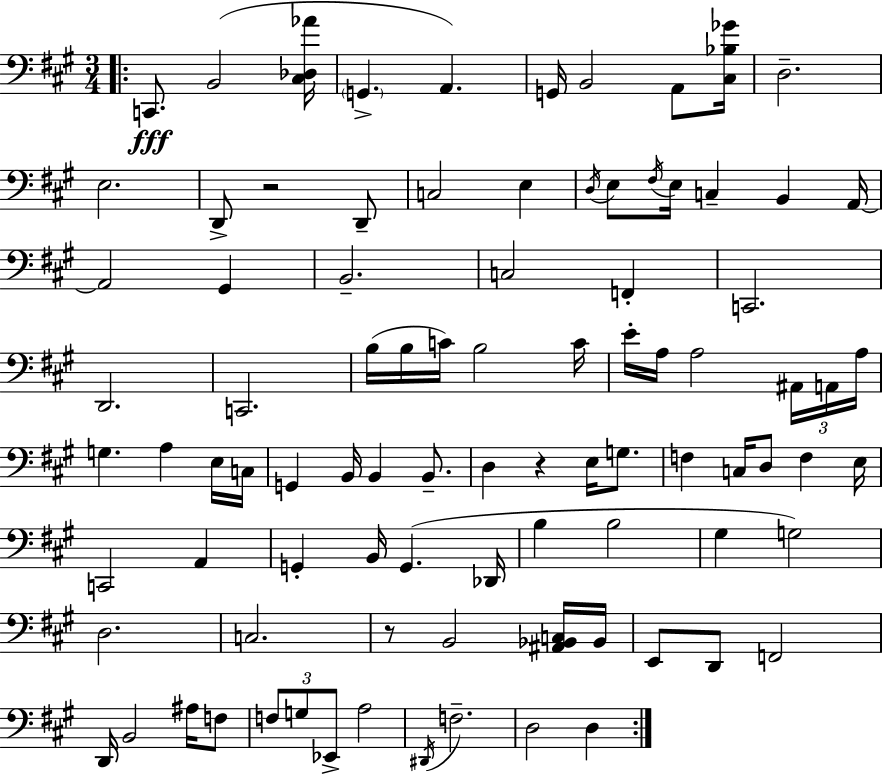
X:1
T:
M:3/4
L:1/8
K:A clef=bass
|: !fff!=C,,3/2 (B,,4 [^C,_D,_A]/2 | !accent!=G,,3 A,,3) | =G,,/2 B,,4 A,, [C,_B,_G]/2 | !tenuto!D,6 |
E,6 | !accent!D,, z4 !tenuto!D,, | =C,4 E,2 | {/D,/2} E, {/F,/2} E,/2 !tenuto!=C,2 B,,2 A,,/2- |
A,,4 G,,2 | !tenuto!B,,6 | =C,4 .=F,,2 | =C,,6 |
D,,6 | =C,,6 | (B,/2 B,/2 =C/2) B,4 =C/2 | .E/2 A,/2 A,4 (3^A,,/2 =A,,/2 =A,/2 |
=G,3 A,2 E,/2 =C,/2 | =G,,2 B,,/2 B,,2 !tenuto!B,,3/2 | D,2 z2 E,/2 =G,3/2 | =F,2 =C,/2 D, =F,2 E,/2 |
=C,,4 A,,2 | .=G,,2 B,,/2 (=G,,3 _D,,/2 | B,2 B,4 | G,2 =G,4) |
D,6 | =C,6 | z B,,4 [^A,,_B,,=C,]/2 _B,,/2 | E,, D,, =F,,4 |
D,,/2 B,,4 ^A,/2 =F, | (3=F, =G, !accent!_E,, A,4 | {/^D,,/2} !tenuto!=F,6 | D,4 D,2 :|